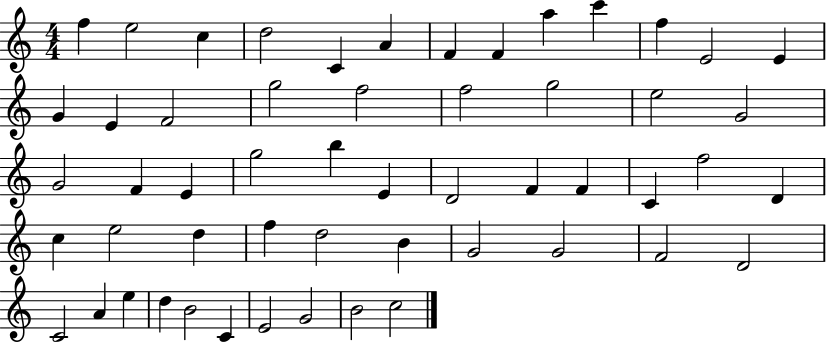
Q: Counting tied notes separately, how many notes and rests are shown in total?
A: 54